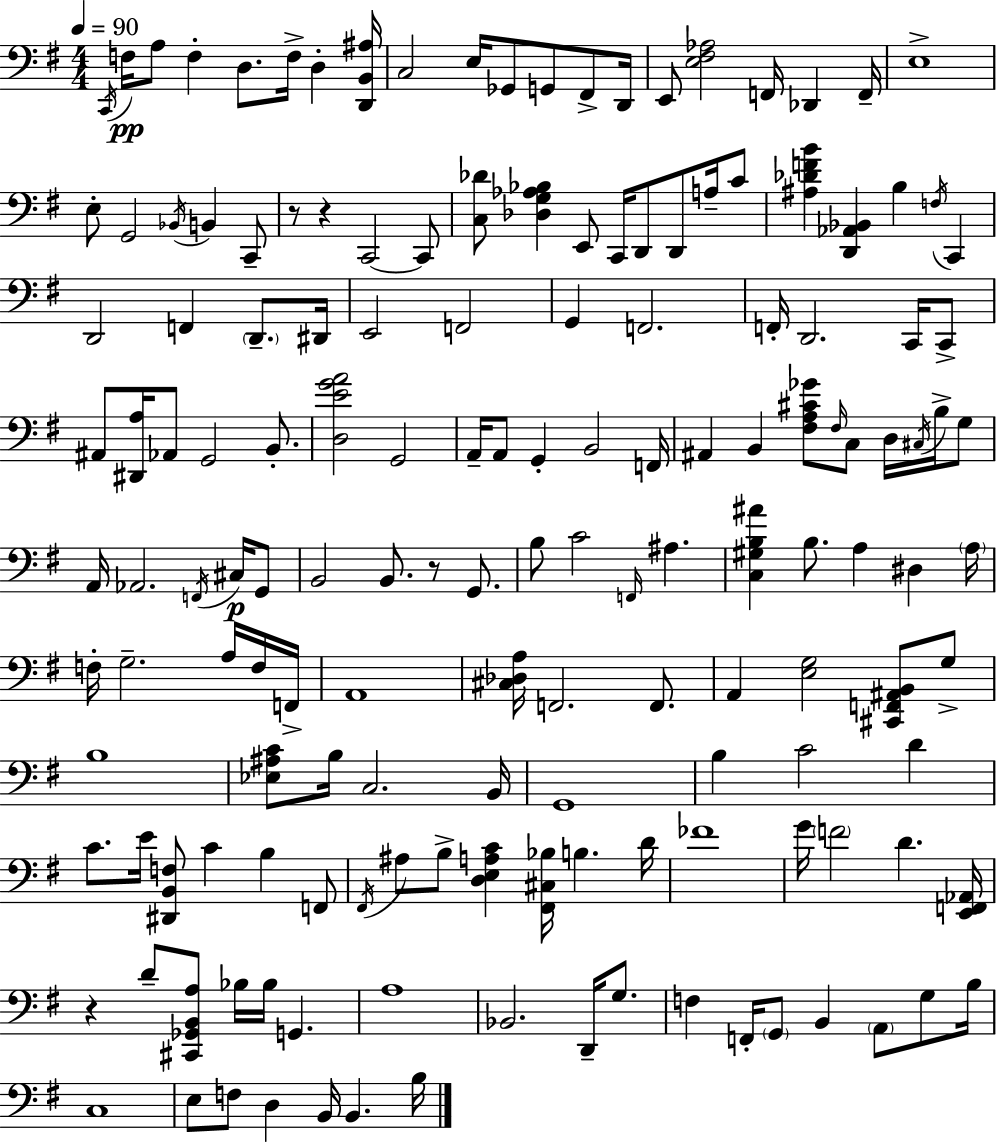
X:1
T:
M:4/4
L:1/8
Q:1/4=90
K:G clef=bass
{/C,,/2} !pp!=F,/2 A, .=F,2 D,3/2 !accent!=F,/2 .D,2 [D,,B,,^A,]/2 | C,4 E,/2 _G,, =G,, !accent!F,, D,,/2 | E,, [E,F,_A,]4 =F,,/2 _D,,2 !tenuto!=F,,/2 | !accent!E,8 |
.E, G,,4 {/_B,,/2} =B,,2 !tenuto!C,, | z z2 C,,4- C,, | [C,_D] [_D,G,_A,_B,]2 E,, C,,/2 =D,, =D,, !tenuto!=A,/2 C | [^A,_D=FB]2 [=D,,_A,,_B,,]2 =B,2 {/=F,/2} C,,2 |
D,,4 =F,,2 !tenuto!D,,3/2 ^D,,/2 | E,,4 =F,,4 | G,,2 =F,,6 | .=F,,/2 D,,6 C,,/2 !accent!C,, |
^A,, [^D,,=A,]/2 _A,, G,,4 .B,,3/2 | [D,EGA]4 G,,4 | !tenuto!A,,/2 A,, .G,,2 B,,4 =F,,/2 | ^A,,2 B,,2 [F,=A,^C_G] {F,/2} =C, D,/2 {/^C,/2} !accent!B,/2 =G, |
A,,/2 _A,,6 {/=F,,/2} !p!^C,/2 G,, | B,,4 B,,3/2 z G,,3/2 | B, C4 {=F,,/2} ^A,3 | [C,^G,B,^A]2 B,3/2 =A,2 ^D,2 =A,/2 |
.=F,/2 !tenuto!G,6 A,/2 =F,/2 !accent!=F,,/2 | A,,8 | [^C,_D,A,]/2 =F,,6 =F,,3/2 | A,,2 [E,G,]4 [^C,,=F,,^A,,B,,] !accent!G, |
B,8 | [_E,^A,C] B,/2 C,6 B,,/2 | G,,8 | B,2 C4 D2 |
C3/2 E/2 [^D,,B,,=F,] C2 B,2 =F,, | {/F,,/2} ^A, !accent!B, [D,E,=A,C]2 [F,,^C,_B,]/2 =B,3 D/2 | _F8 | G/2 =F4 D3 [E,,=F,,_A,,]/2 |
z2 !tenuto!D [^C,,_G,,B,,A,] _B,/2 _B,/2 =G,,3 | A,8 | _B,,6 !tenuto!D,,/2 G,3/2 | =F,2 .=F,,/2 G,, B,,2 A,, G, B,/2 |
C,8 | E, =F, D,2 B,,/2 B,,3 B,/2 |]